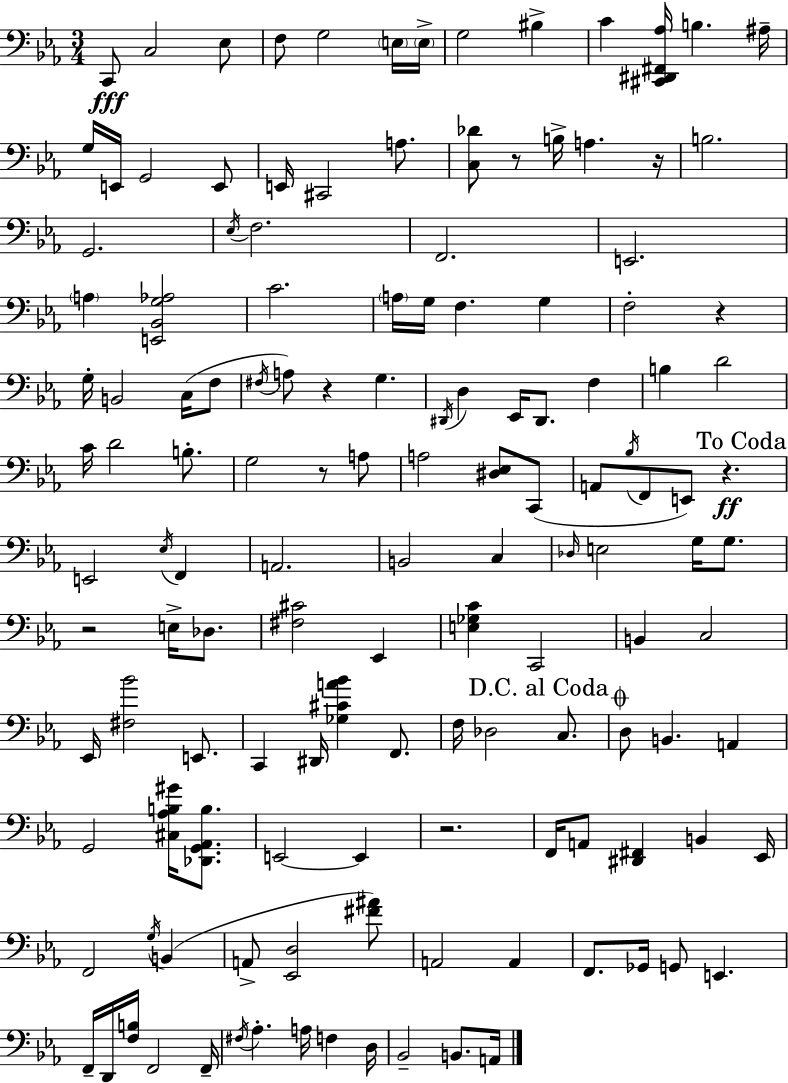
C2/e C3/h Eb3/e F3/e G3/h E3/s E3/s G3/h B#3/q C4/q [C#2,D#2,F#2,Ab3]/s B3/q. A#3/s G3/s E2/s G2/h E2/e E2/s C#2/h A3/e. [C3,Db4]/e R/e B3/s A3/q. R/s B3/h. G2/h. {Eb3/s} F3/h. F2/h. E2/h. A3/q [E2,Bb2,G3,Ab3]/h C4/h. A3/s G3/s F3/q. G3/q F3/h R/q G3/s B2/h C3/s F3/e {F#3/s} A3/e R/q G3/q. {D#2/s} D3/q Eb2/s D#2/e. F3/q B3/q D4/h C4/s D4/h B3/e. G3/h R/e A3/e A3/h [D#3,Eb3]/e C2/e A2/e {Bb3/s} F2/e E2/e R/q. E2/h {Eb3/s} F2/q A2/h. B2/h C3/q {Db3/s} E3/h G3/s G3/e. R/h E3/s Db3/e. [F#3,C#4]/h Eb2/q [E3,Gb3,C4]/q C2/h B2/q C3/h Eb2/s [F#3,Bb4]/h E2/e. C2/q D#2/s [Gb3,C#4,A4,Bb4]/q F2/e. F3/s Db3/h C3/e. D3/e B2/q. A2/q G2/h [C#3,Ab3,B3,G#4]/s [Db2,G2,Ab2,B3]/e. E2/h E2/q R/h. F2/s A2/e [D#2,F#2]/q B2/q Eb2/s F2/h {G3/s} B2/q A2/e [Eb2,D3]/h [F#4,A#4]/e A2/h A2/q F2/e. Gb2/s G2/e E2/q. F2/s D2/s [F3,B3]/s F2/h F2/s {F#3/s} Ab3/q. A3/s F3/q D3/s Bb2/h B2/e. A2/s